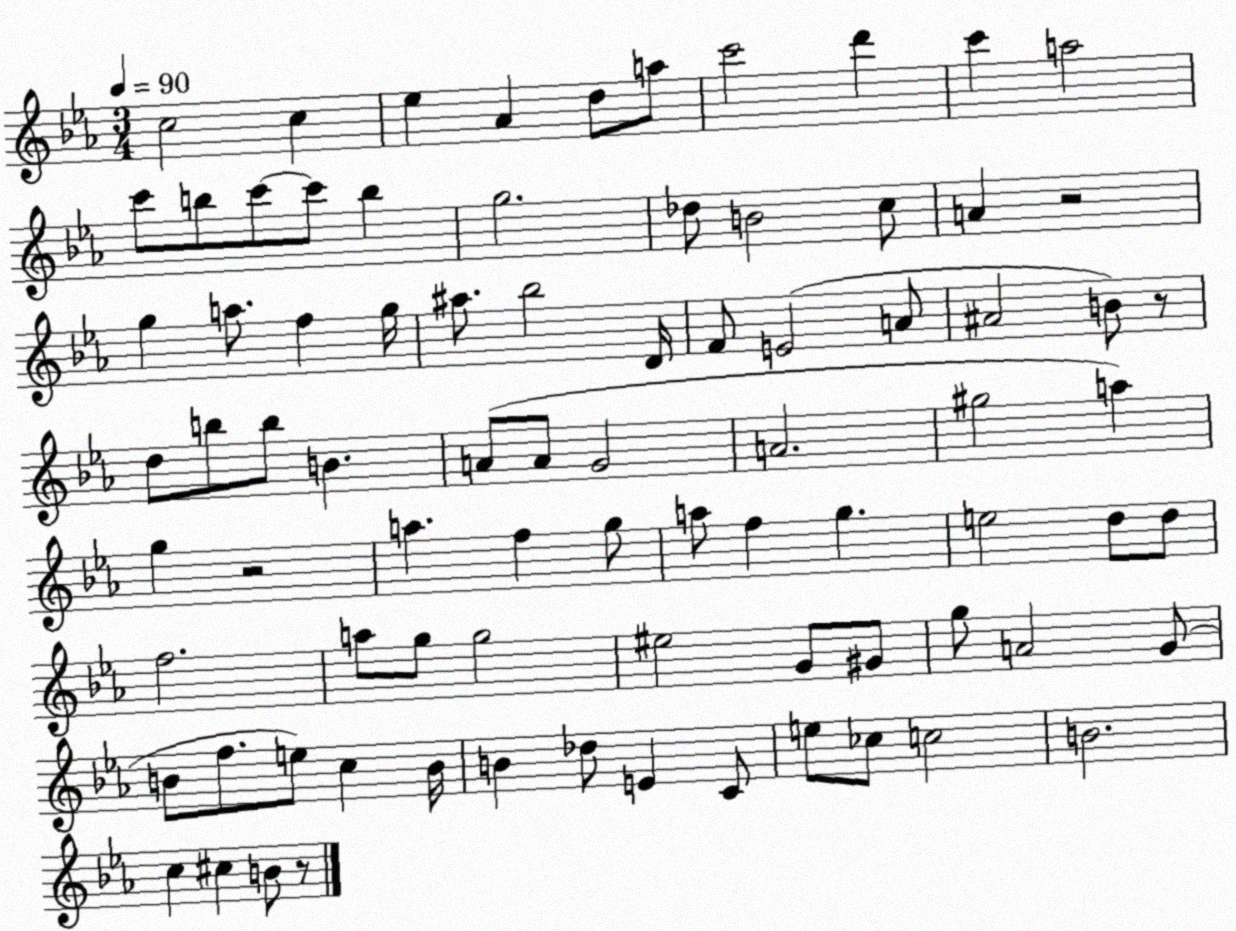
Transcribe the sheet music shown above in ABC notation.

X:1
T:
M:3/4
L:1/8
Q:1/4=90
K:Eb
c4 c2 | e2 A2 d =a | c'4 d'2 | c'2 =a4 |
c' =b c'- c' =b2 | g6 | _d =B4 c | =A2 z4 |
g2 =a3/2 f2 g/2 | ^a3/2 b4 D/2 | F (=E4 =A | ^A4 =B) z |
d =b =b =B3 | (=A =A G4 | =A6 | ^g4 =a2) |
g2 z4 | =a3 f2 g | =a f2 g3 | =e4 d d |
f6 | =a g g4 | ^e4 G ^G | g =A4 (G |
=B f3/2 =e) c2 =B/2 | =B2 _d =E2 C | =e _c =c4 | =B6 |
c2 ^c2 =B z |]